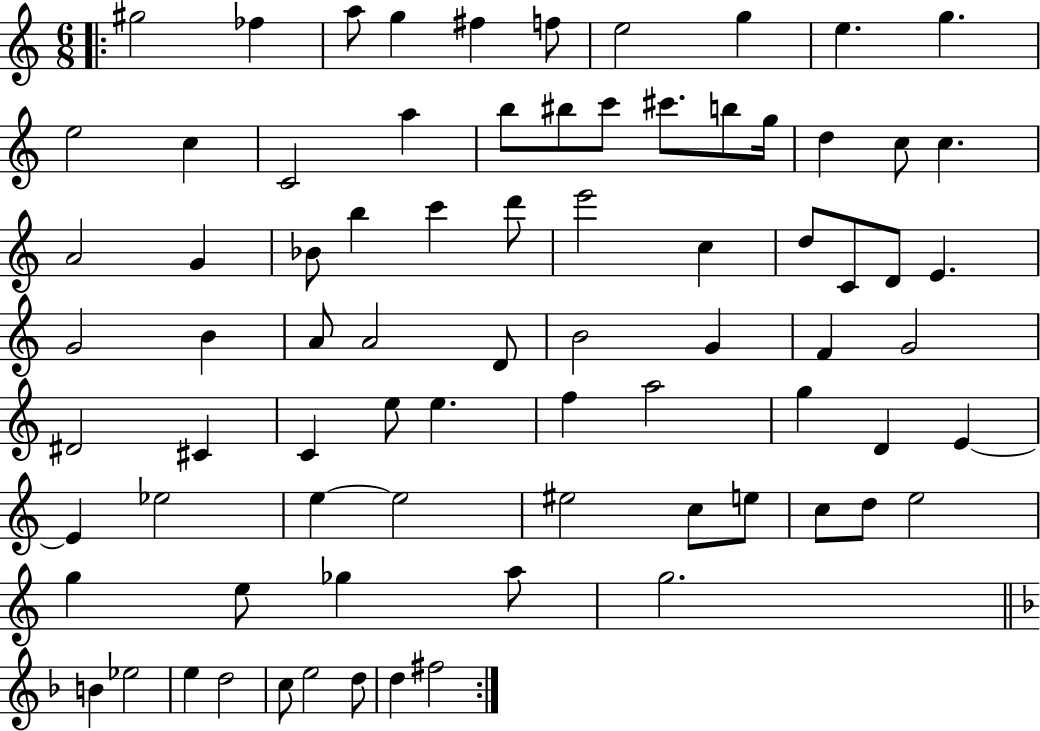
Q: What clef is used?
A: treble